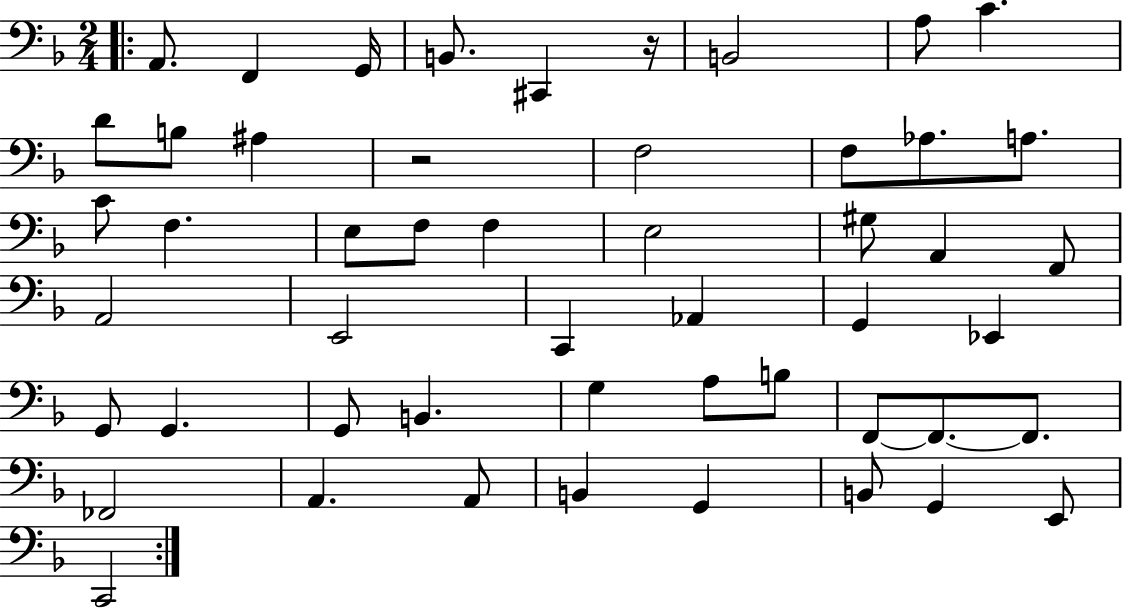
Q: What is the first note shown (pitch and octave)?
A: A2